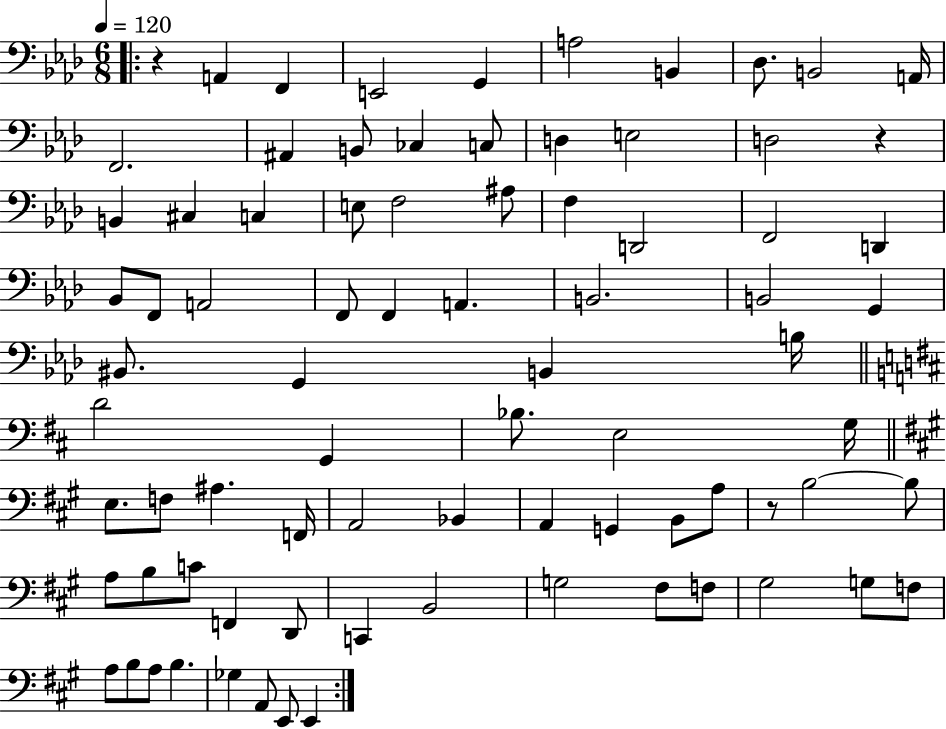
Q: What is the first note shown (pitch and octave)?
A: A2